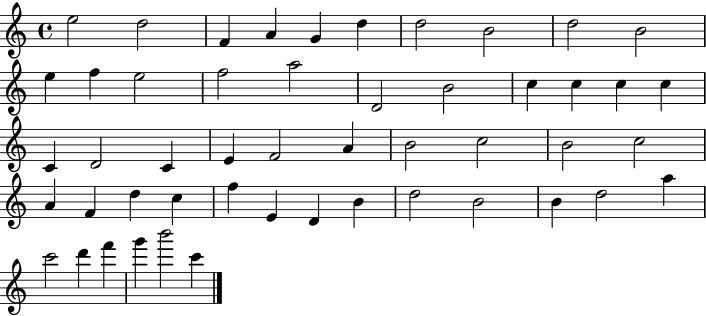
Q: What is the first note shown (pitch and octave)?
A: E5